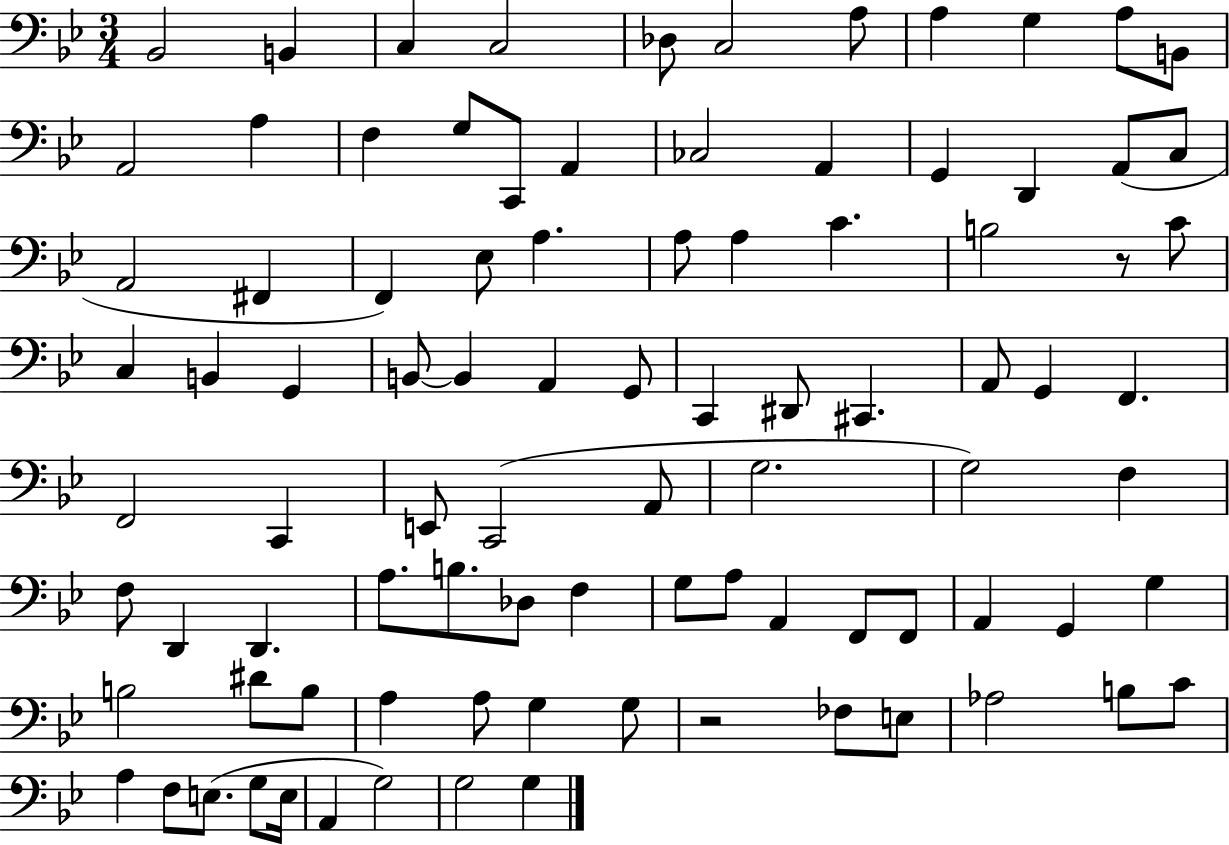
Bb2/h B2/q C3/q C3/h Db3/e C3/h A3/e A3/q G3/q A3/e B2/e A2/h A3/q F3/q G3/e C2/e A2/q Cb3/h A2/q G2/q D2/q A2/e C3/e A2/h F#2/q F2/q Eb3/e A3/q. A3/e A3/q C4/q. B3/h R/e C4/e C3/q B2/q G2/q B2/e B2/q A2/q G2/e C2/q D#2/e C#2/q. A2/e G2/q F2/q. F2/h C2/q E2/e C2/h A2/e G3/h. G3/h F3/q F3/e D2/q D2/q. A3/e. B3/e. Db3/e F3/q G3/e A3/e A2/q F2/e F2/e A2/q G2/q G3/q B3/h D#4/e B3/e A3/q A3/e G3/q G3/e R/h Fb3/e E3/e Ab3/h B3/e C4/e A3/q F3/e E3/e. G3/e E3/s A2/q G3/h G3/h G3/q